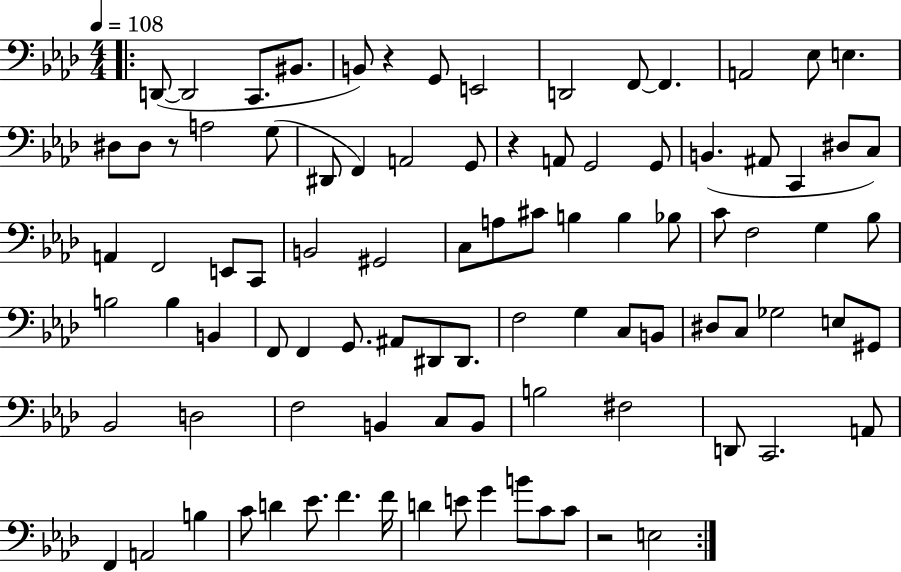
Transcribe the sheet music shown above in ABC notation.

X:1
T:
M:4/4
L:1/8
Q:1/4=108
K:Ab clef=bass
|: (=D,,- =D,,4 C,,3/2 ^B,,3/2 | =B,,) z2 G,, =E,,4 | =D,,4 F,,- F,,3 | =A,,4 E, =E,3 |
^D, ^D, z =A,4 (G, | ^D,, F,,2) =A,,4 G,, | z2 =A,, G,,4 G,, | (=B,,3 ^A,, C,,2 ^D, C,) |
=A,,2 F,,4 =E,, C,, | =B,,4 ^G,,4 | C, =A, ^C =B,2 =B,2 _B, | C F,4 G,2 B, |
=B,4 =B,2 =B,,2 | F,, F,,2 G,,3/2 ^A,, ^D,, ^D,,3/2 | F,4 G,2 C, =B,, | ^D, C, _G,4 =E, ^G,, |
B,,4 =D,4 | F,4 =B,,2 C, =B,, | =B,4 ^F,4 | =D,, C,,6 =A,, |
F,,2 =A,,4 =B,2 | C =D2 E3/2 F3 F/2 | =D2 =E G2 =B C C | z4 =E,4 :|